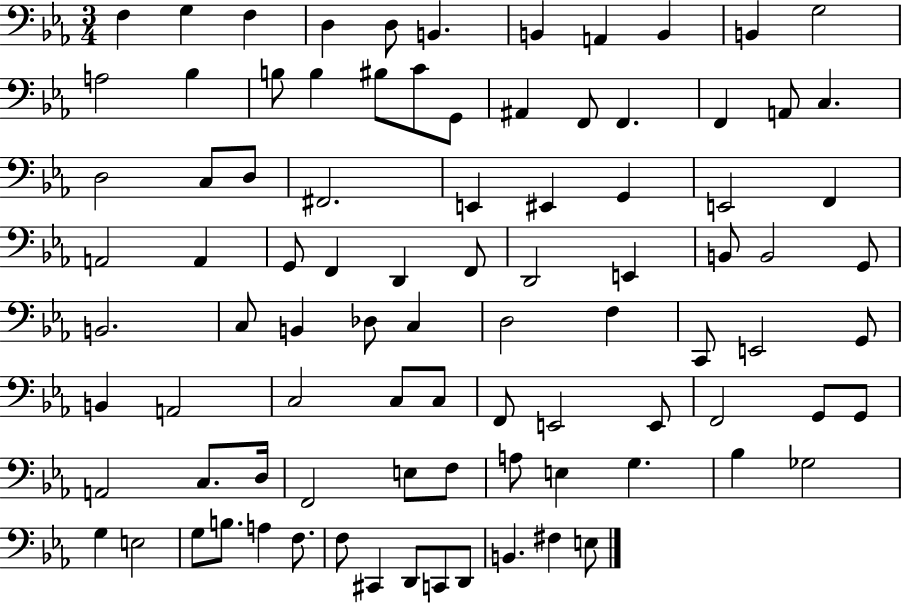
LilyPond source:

{
  \clef bass
  \numericTimeSignature
  \time 3/4
  \key ees \major
  f4 g4 f4 | d4 d8 b,4. | b,4 a,4 b,4 | b,4 g2 | \break a2 bes4 | b8 b4 bis8 c'8 g,8 | ais,4 f,8 f,4. | f,4 a,8 c4. | \break d2 c8 d8 | fis,2. | e,4 eis,4 g,4 | e,2 f,4 | \break a,2 a,4 | g,8 f,4 d,4 f,8 | d,2 e,4 | b,8 b,2 g,8 | \break b,2. | c8 b,4 des8 c4 | d2 f4 | c,8 e,2 g,8 | \break b,4 a,2 | c2 c8 c8 | f,8 e,2 e,8 | f,2 g,8 g,8 | \break a,2 c8. d16 | f,2 e8 f8 | a8 e4 g4. | bes4 ges2 | \break g4 e2 | g8 b8. a4 f8. | f8 cis,4 d,8 c,8 d,8 | b,4. fis4 e8 | \break \bar "|."
}